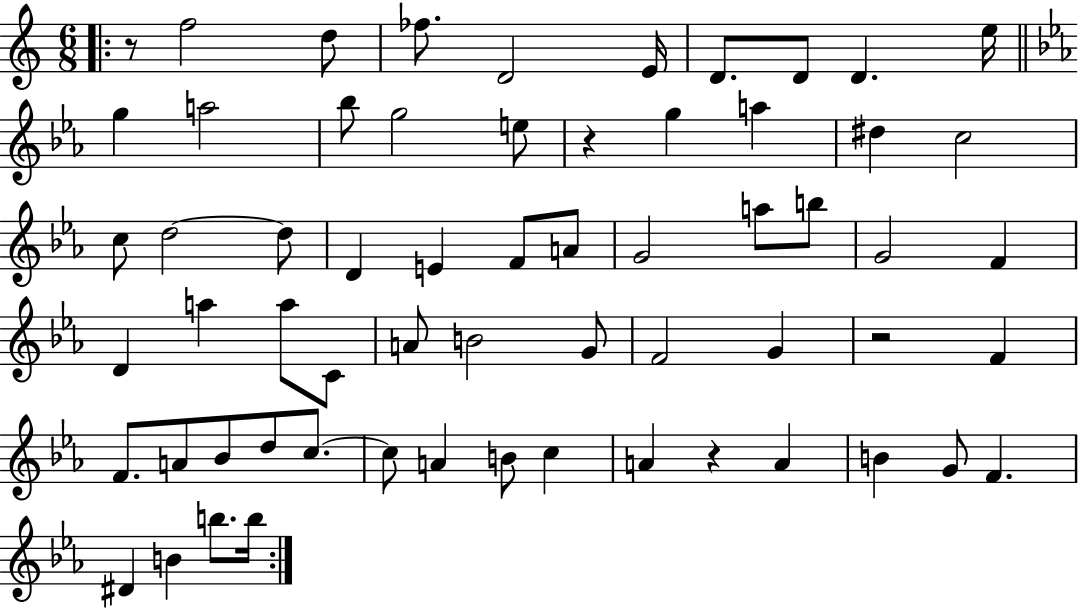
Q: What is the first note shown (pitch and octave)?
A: F5